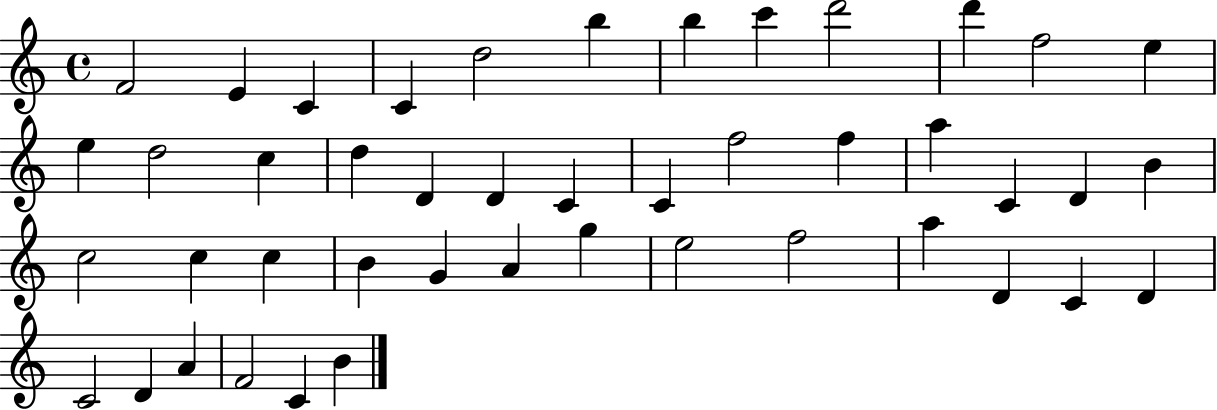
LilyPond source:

{
  \clef treble
  \time 4/4
  \defaultTimeSignature
  \key c \major
  f'2 e'4 c'4 | c'4 d''2 b''4 | b''4 c'''4 d'''2 | d'''4 f''2 e''4 | \break e''4 d''2 c''4 | d''4 d'4 d'4 c'4 | c'4 f''2 f''4 | a''4 c'4 d'4 b'4 | \break c''2 c''4 c''4 | b'4 g'4 a'4 g''4 | e''2 f''2 | a''4 d'4 c'4 d'4 | \break c'2 d'4 a'4 | f'2 c'4 b'4 | \bar "|."
}